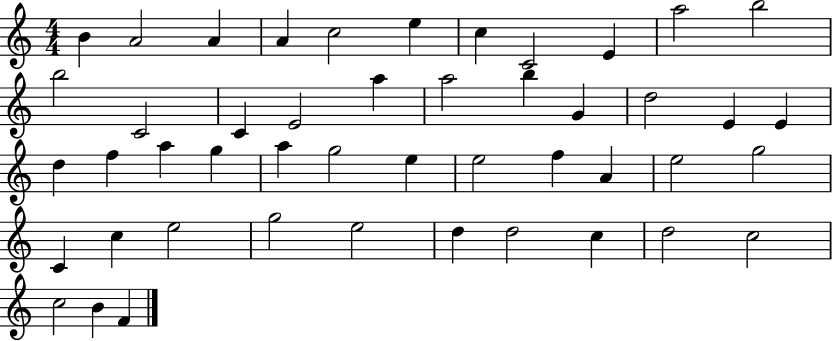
{
  \clef treble
  \numericTimeSignature
  \time 4/4
  \key c \major
  b'4 a'2 a'4 | a'4 c''2 e''4 | c''4 c'2 e'4 | a''2 b''2 | \break b''2 c'2 | c'4 e'2 a''4 | a''2 b''4 g'4 | d''2 e'4 e'4 | \break d''4 f''4 a''4 g''4 | a''4 g''2 e''4 | e''2 f''4 a'4 | e''2 g''2 | \break c'4 c''4 e''2 | g''2 e''2 | d''4 d''2 c''4 | d''2 c''2 | \break c''2 b'4 f'4 | \bar "|."
}